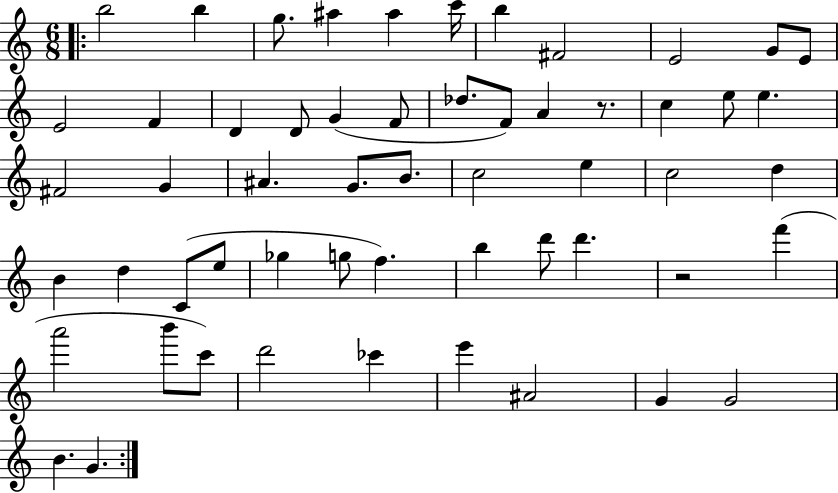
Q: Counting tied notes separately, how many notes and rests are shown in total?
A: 56